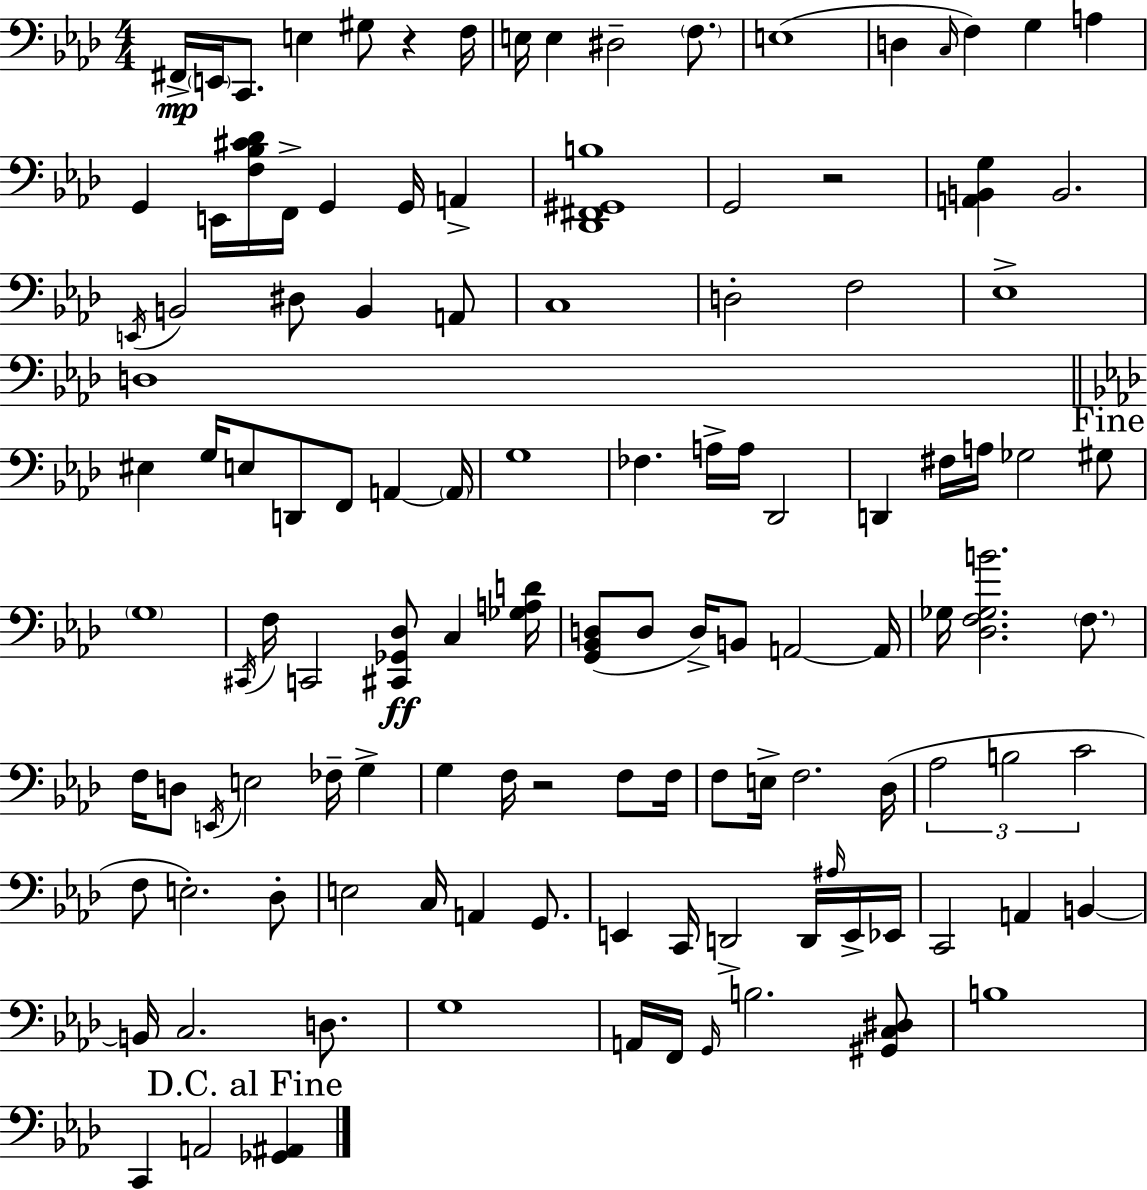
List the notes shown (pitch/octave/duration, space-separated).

F#2/s E2/s C2/e. E3/q G#3/e R/q F3/s E3/s E3/q D#3/h F3/e. E3/w D3/q {C3/s} F3/q G3/q A3/q G2/q E2/s [F3,Bb3,C#4,Db4]/s F2/s G2/q G2/s A2/q [Db2,F#2,G#2,B3]/w G2/h R/h [A2,B2,G3]/q B2/h. {E2/s} B2/h D#3/e B2/q A2/e C3/w D3/h F3/h Eb3/w D3/w E#3/q G3/s E3/e D2/e F2/e A2/q A2/s G3/w Fb3/q. A3/s A3/s Db2/h D2/q F#3/s A3/s Gb3/h G#3/e G3/w {C#2/s} F3/s C2/h [C#2,Gb2,Db3]/e C3/q [Gb3,A3,D4]/s [G2,Bb2,D3]/e D3/e D3/s B2/e A2/h A2/s Gb3/s [Db3,F3,Gb3,B4]/h. F3/e. F3/s D3/e {E2/s} E3/h Fb3/s G3/q G3/q F3/s R/h F3/e F3/s F3/e E3/s F3/h. Db3/s 3(Ab3/h B3/h C4/h) F3/e E3/h. Db3/e E3/h C3/s A2/q G2/e. E2/q C2/s D2/h D2/s {A#3/s} E2/s Eb2/s C2/h A2/q B2/q B2/s C3/h. D3/e. G3/w A2/s F2/s {G2/s} B3/h. [G#2,C3,D#3]/e B3/w C2/q A2/h [Gb2,A#2]/q